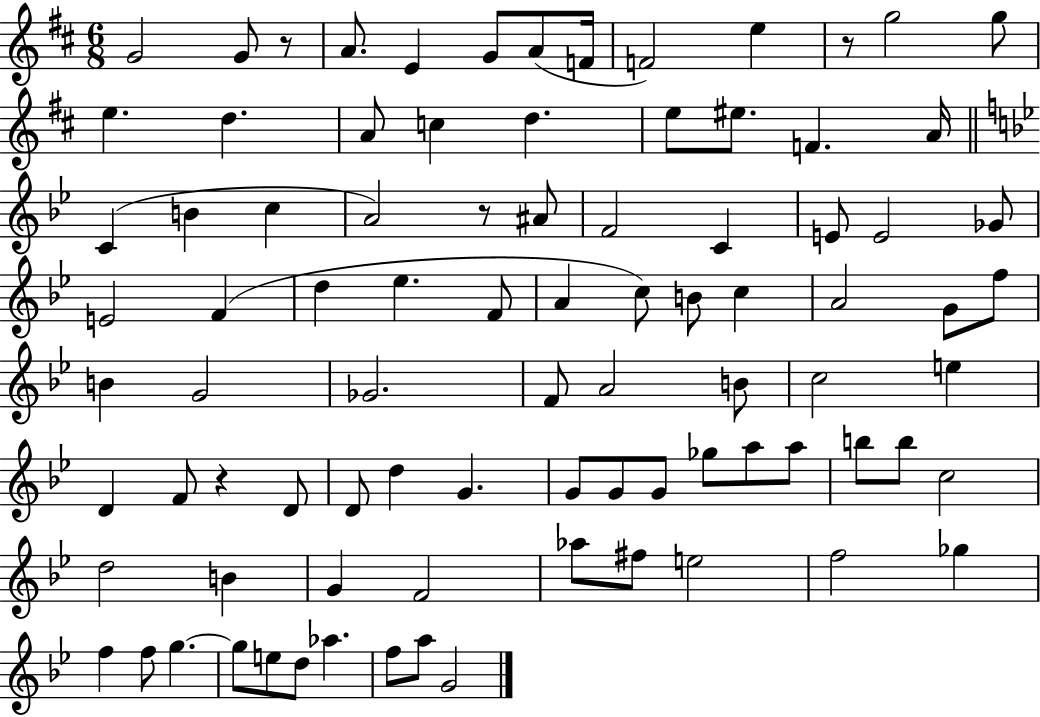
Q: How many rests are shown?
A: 4